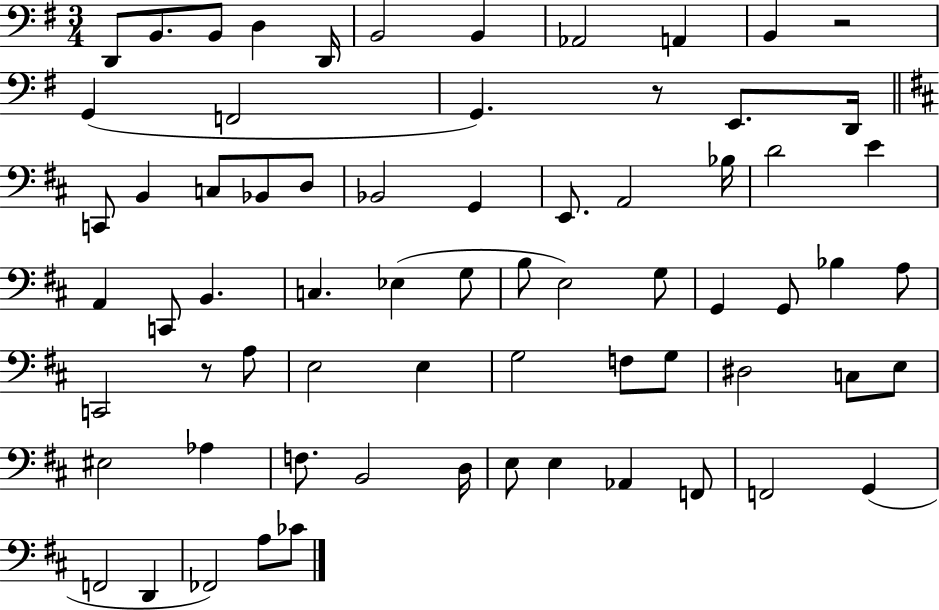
{
  \clef bass
  \numericTimeSignature
  \time 3/4
  \key g \major
  d,8 b,8. b,8 d4 d,16 | b,2 b,4 | aes,2 a,4 | b,4 r2 | \break g,4( f,2 | g,4.) r8 e,8. d,16 | \bar "||" \break \key b \minor c,8 b,4 c8 bes,8 d8 | bes,2 g,4 | e,8. a,2 bes16 | d'2 e'4 | \break a,4 c,8 b,4. | c4. ees4( g8 | b8 e2) g8 | g,4 g,8 bes4 a8 | \break c,2 r8 a8 | e2 e4 | g2 f8 g8 | dis2 c8 e8 | \break eis2 aes4 | f8. b,2 d16 | e8 e4 aes,4 f,8 | f,2 g,4( | \break f,2 d,4 | fes,2) a8 ces'8 | \bar "|."
}